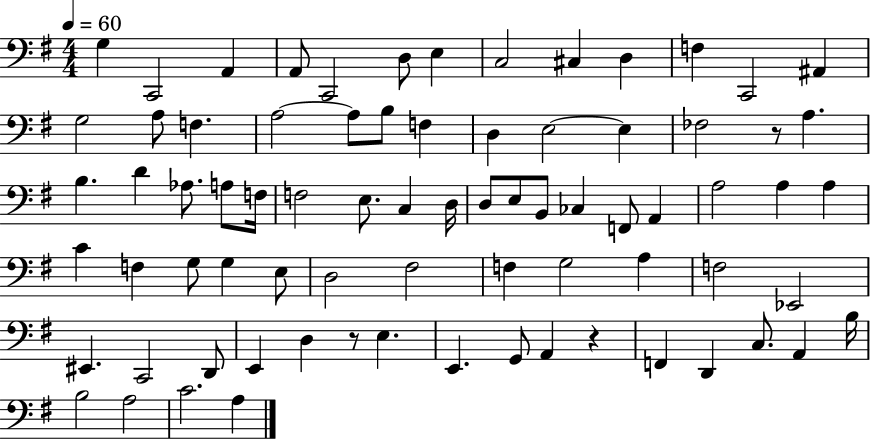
{
  \clef bass
  \numericTimeSignature
  \time 4/4
  \key g \major
  \tempo 4 = 60
  g4 c,2 a,4 | a,8 c,2 d8 e4 | c2 cis4 d4 | f4 c,2 ais,4 | \break g2 a8 f4. | a2~ a8 b8 f4 | d4 e2~ e4 | fes2 r8 a4. | \break b4. d'4 aes8. a8 f16 | f2 e8. c4 d16 | d8 e8 b,8 ces4 f,8 a,4 | a2 a4 a4 | \break c'4 f4 g8 g4 e8 | d2 fis2 | f4 g2 a4 | f2 ees,2 | \break eis,4. c,2 d,8 | e,4 d4 r8 e4. | e,4. g,8 a,4 r4 | f,4 d,4 c8. a,4 b16 | \break b2 a2 | c'2. a4 | \bar "|."
}